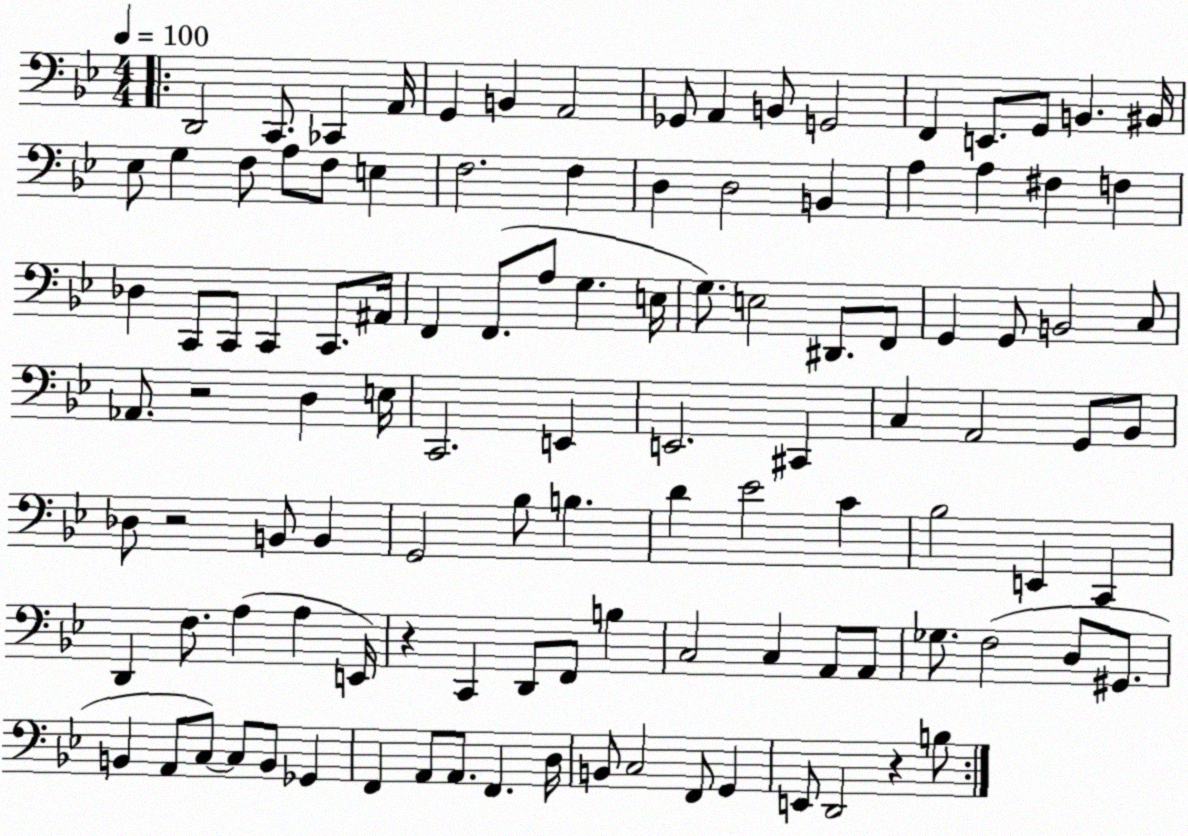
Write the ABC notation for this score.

X:1
T:
M:4/4
L:1/8
Q:1/4=100
K:Bb clef=bass
|: D,,4 C,,3/2 _C,,2 A,,/2 | G,,2 =B,,2 A,,4 | _G,, A,,2 =B,, =G,,4 | F,,2 =E,,3/2 G,, =B,,3 ^B,,/2 |
E, G,2 F, A, F, =E,2 | F,6 F,2 | D,2 D,4 =B,,2 | A,2 A,2 ^F,2 =F,2 |
_D,2 C,, C,, C,,2 C,,3/2 ^A,,/2 | F,,2 (F,,3/2 A, G,3 =E,/2 | G,3/2) =E,4 ^D,,3/2 F,, | G,,2 G,, =B,,4 C, |
_A,,3/2 z4 D,2 =E,/2 | C,,6 =E,,2 | =E,,6 ^C,,2 | C,2 A,,4 G,, B,, |
_D, z4 =B,, =B,,2 | G,,4 B, =B,3 | D2 E4 C2 | B,4 =E,,2 C,,2 |
D,,2 F,3/2 (A,2 A,2 =E,,/2) | z2 C,,2 D,, F,, =B,2 | C,4 C,2 A,, A,, | _G,3/2 (F,4 D, ^G,,3/2 |
=B,,2 A,, C,-) C, =B,, _G,,2 | F,,2 A,, A,,3/2 F,,3 D,/2 | =B,, C,4 F,, G,,2 | =E,, D,,4 z2 =B, :|